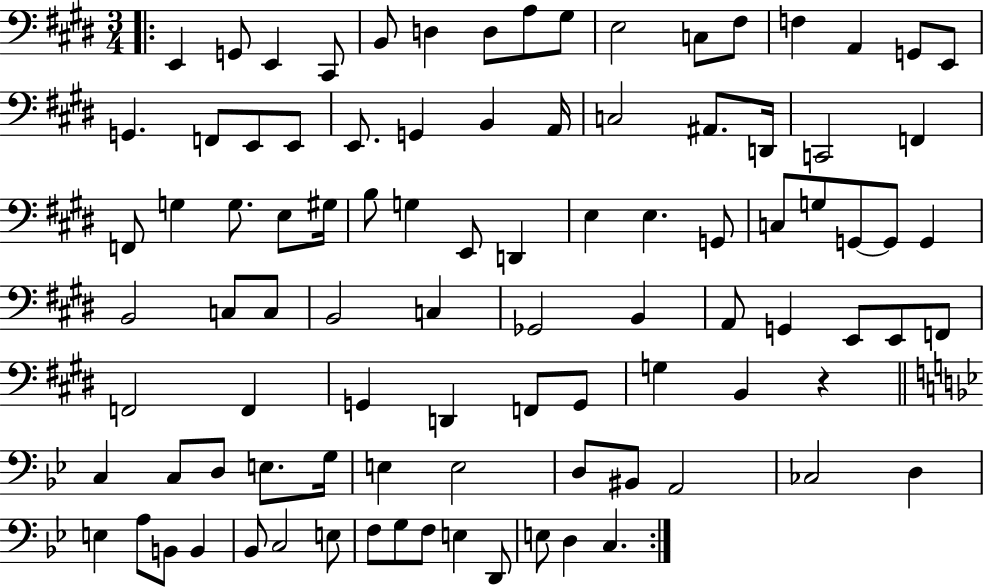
{
  \clef bass
  \numericTimeSignature
  \time 3/4
  \key e \major
  \repeat volta 2 { \bar ".|:" e,4 g,8 e,4 cis,8 | b,8 d4 d8 a8 gis8 | e2 c8 fis8 | f4 a,4 g,8 e,8 | \break g,4. f,8 e,8 e,8 | e,8. g,4 b,4 a,16 | c2 ais,8. d,16 | c,2 f,4 | \break f,8 g4 g8. e8 gis16 | b8 g4 e,8 d,4 | e4 e4. g,8 | c8 g8 g,8~ g,8 g,4 | \break b,2 c8 c8 | b,2 c4 | ges,2 b,4 | a,8 g,4 e,8 e,8 f,8 | \break f,2 f,4 | g,4 d,4 f,8 g,8 | g4 b,4 r4 | \bar "||" \break \key g \minor c4 c8 d8 e8. g16 | e4 e2 | d8 bis,8 a,2 | ces2 d4 | \break e4 a8 b,8 b,4 | bes,8 c2 e8 | f8 g8 f8 e4 d,8 | e8 d4 c4. | \break }
}